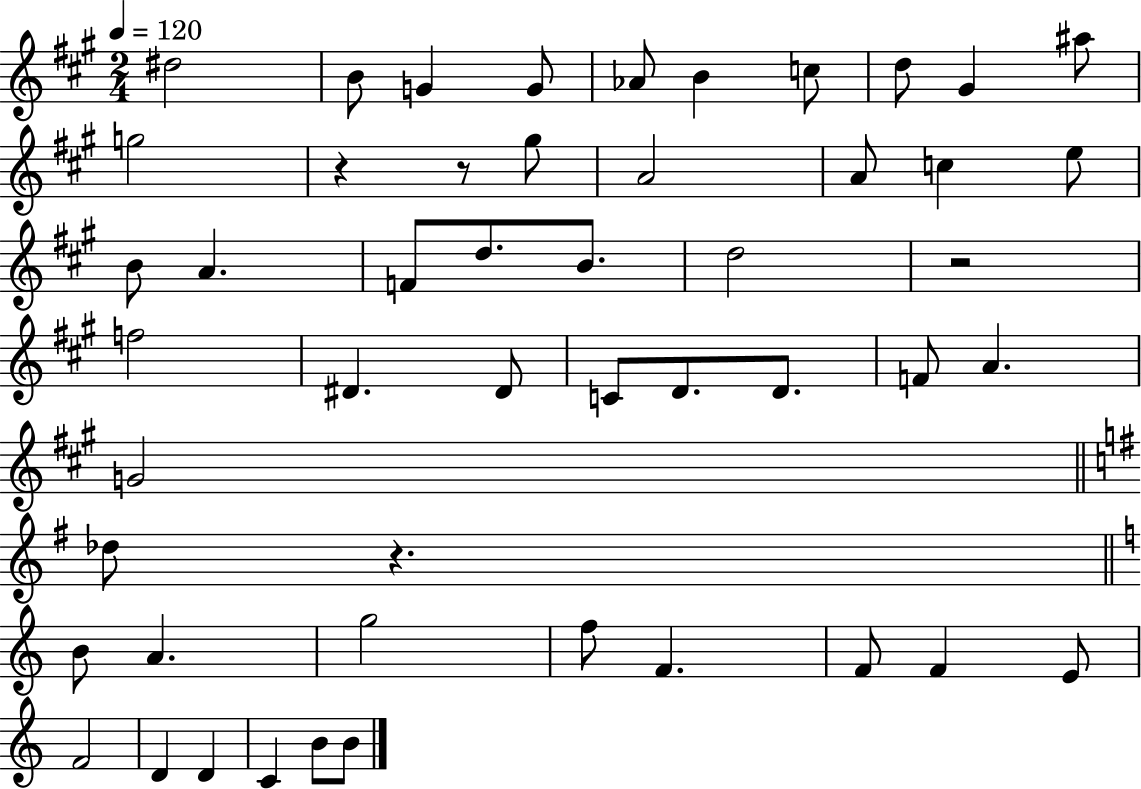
{
  \clef treble
  \numericTimeSignature
  \time 2/4
  \key a \major
  \tempo 4 = 120
  dis''2 | b'8 g'4 g'8 | aes'8 b'4 c''8 | d''8 gis'4 ais''8 | \break g''2 | r4 r8 gis''8 | a'2 | a'8 c''4 e''8 | \break b'8 a'4. | f'8 d''8. b'8. | d''2 | r2 | \break f''2 | dis'4. dis'8 | c'8 d'8. d'8. | f'8 a'4. | \break g'2 | \bar "||" \break \key e \minor des''8 r4. | \bar "||" \break \key a \minor b'8 a'4. | g''2 | f''8 f'4. | f'8 f'4 e'8 | \break f'2 | d'4 d'4 | c'4 b'8 b'8 | \bar "|."
}